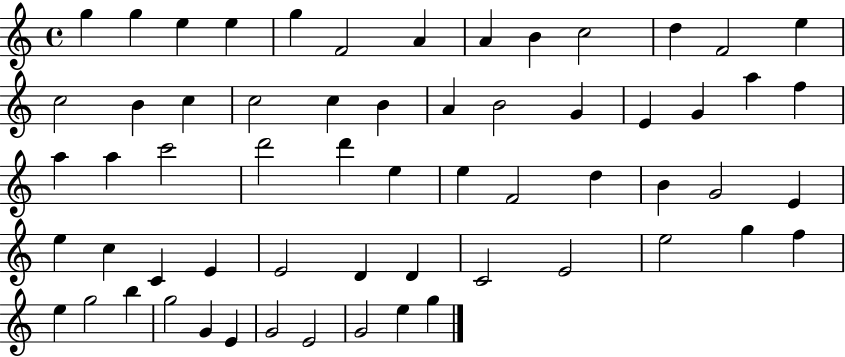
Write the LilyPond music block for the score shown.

{
  \clef treble
  \time 4/4
  \defaultTimeSignature
  \key c \major
  g''4 g''4 e''4 e''4 | g''4 f'2 a'4 | a'4 b'4 c''2 | d''4 f'2 e''4 | \break c''2 b'4 c''4 | c''2 c''4 b'4 | a'4 b'2 g'4 | e'4 g'4 a''4 f''4 | \break a''4 a''4 c'''2 | d'''2 d'''4 e''4 | e''4 f'2 d''4 | b'4 g'2 e'4 | \break e''4 c''4 c'4 e'4 | e'2 d'4 d'4 | c'2 e'2 | e''2 g''4 f''4 | \break e''4 g''2 b''4 | g''2 g'4 e'4 | g'2 e'2 | g'2 e''4 g''4 | \break \bar "|."
}